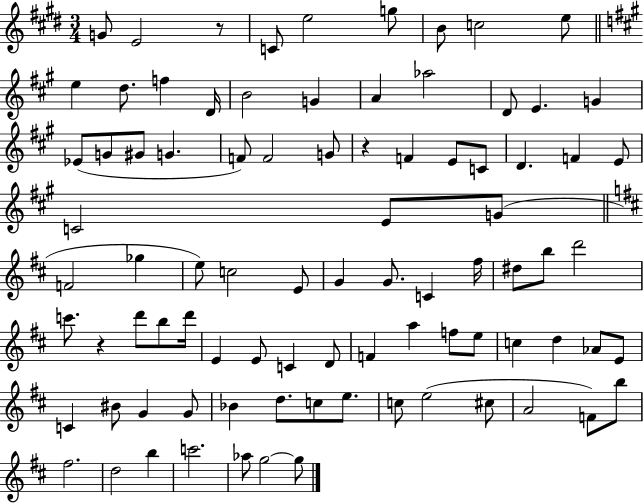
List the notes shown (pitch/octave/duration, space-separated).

G4/e E4/h R/e C4/e E5/h G5/e B4/e C5/h E5/e E5/q D5/e. F5/q D4/s B4/h G4/q A4/q Ab5/h D4/e E4/q. G4/q Eb4/e G4/e G#4/e G4/q. F4/e F4/h G4/e R/q F4/q E4/e C4/e D4/q. F4/q E4/e C4/h E4/e G4/e F4/h Gb5/q E5/e C5/h E4/e G4/q G4/e. C4/q F#5/s D#5/e B5/e D6/h C6/e. R/q D6/e B5/e D6/s E4/q E4/e C4/q D4/e F4/q A5/q F5/e E5/e C5/q D5/q Ab4/e E4/e C4/q B#4/e G4/q G4/e Bb4/q D5/e. C5/e E5/e. C5/e E5/h C#5/e A4/h F4/e B5/e F#5/h. D5/h B5/q C6/h. Ab5/e G5/h G5/e